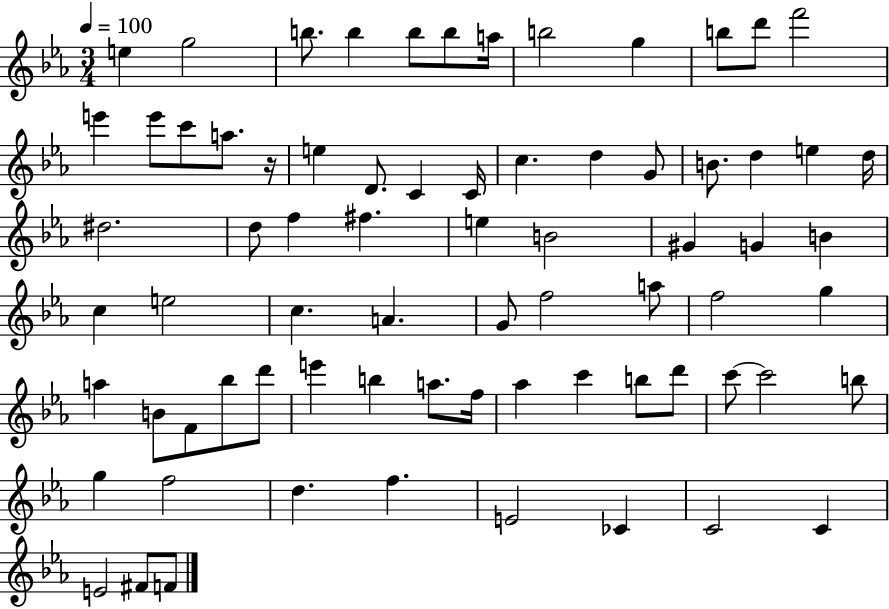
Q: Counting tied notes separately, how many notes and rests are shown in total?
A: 73